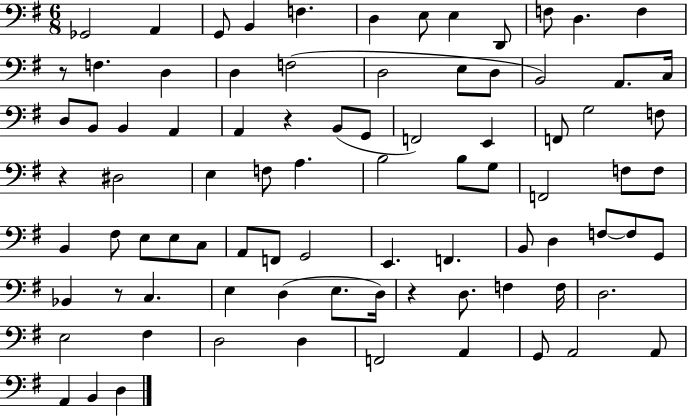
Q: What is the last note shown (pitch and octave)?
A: D3